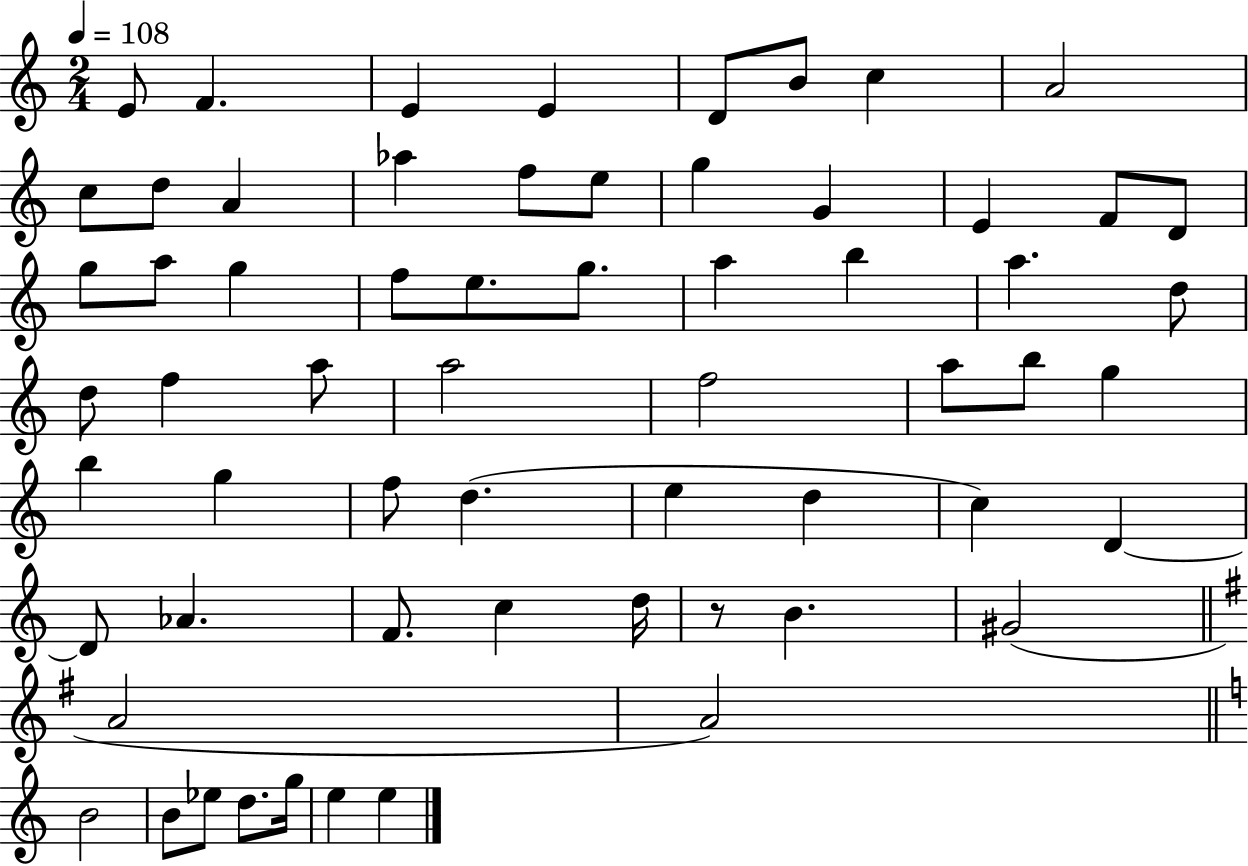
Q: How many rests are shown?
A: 1